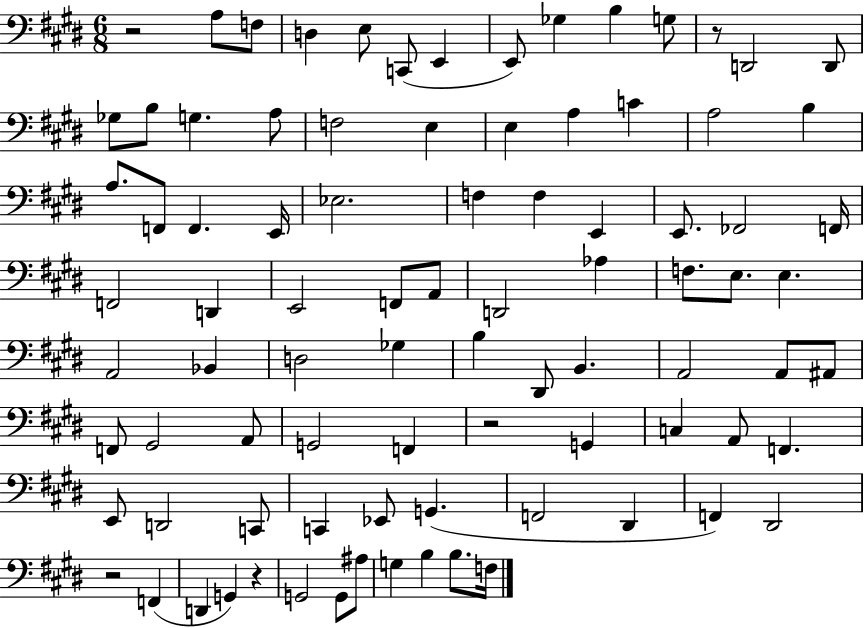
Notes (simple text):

R/h A3/e F3/e D3/q E3/e C2/e E2/q E2/e Gb3/q B3/q G3/e R/e D2/h D2/e Gb3/e B3/e G3/q. A3/e F3/h E3/q E3/q A3/q C4/q A3/h B3/q A3/e. F2/e F2/q. E2/s Eb3/h. F3/q F3/q E2/q E2/e. Fb2/h F2/s F2/h D2/q E2/h F2/e A2/e D2/h Ab3/q F3/e. E3/e. E3/q. A2/h Bb2/q D3/h Gb3/q B3/q D#2/e B2/q. A2/h A2/e A#2/e F2/e G#2/h A2/e G2/h F2/q R/h G2/q C3/q A2/e F2/q. E2/e D2/h C2/e C2/q Eb2/e G2/q. F2/h D#2/q F2/q D#2/h R/h F2/q D2/q G2/q R/q G2/h G2/e A#3/e G3/q B3/q B3/e. F3/s